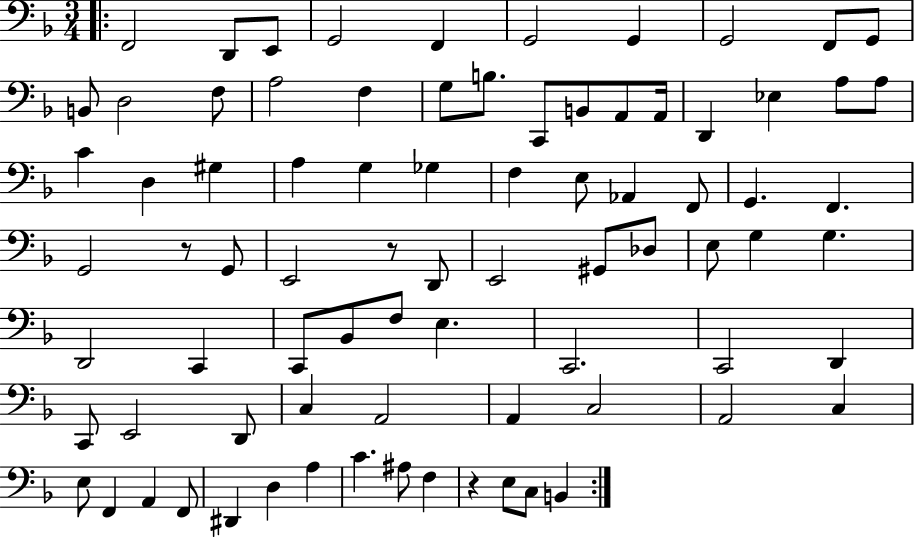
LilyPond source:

{
  \clef bass
  \numericTimeSignature
  \time 3/4
  \key f \major
  \repeat volta 2 { \bar ".|:" f,2 d,8 e,8 | g,2 f,4 | g,2 g,4 | g,2 f,8 g,8 | \break b,8 d2 f8 | a2 f4 | g8 b8. c,8 b,8 a,8 a,16 | d,4 ees4 a8 a8 | \break c'4 d4 gis4 | a4 g4 ges4 | f4 e8 aes,4 f,8 | g,4. f,4. | \break g,2 r8 g,8 | e,2 r8 d,8 | e,2 gis,8 des8 | e8 g4 g4. | \break d,2 c,4 | c,8 bes,8 f8 e4. | c,2. | c,2 d,4 | \break c,8 e,2 d,8 | c4 a,2 | a,4 c2 | a,2 c4 | \break e8 f,4 a,4 f,8 | dis,4 d4 a4 | c'4. ais8 f4 | r4 e8 c8 b,4 | \break }
}